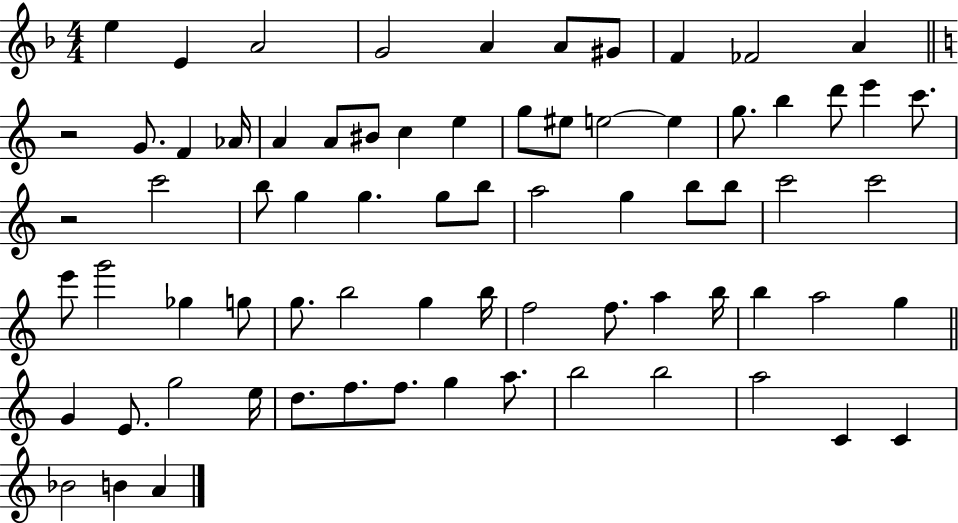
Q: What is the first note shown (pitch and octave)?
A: E5